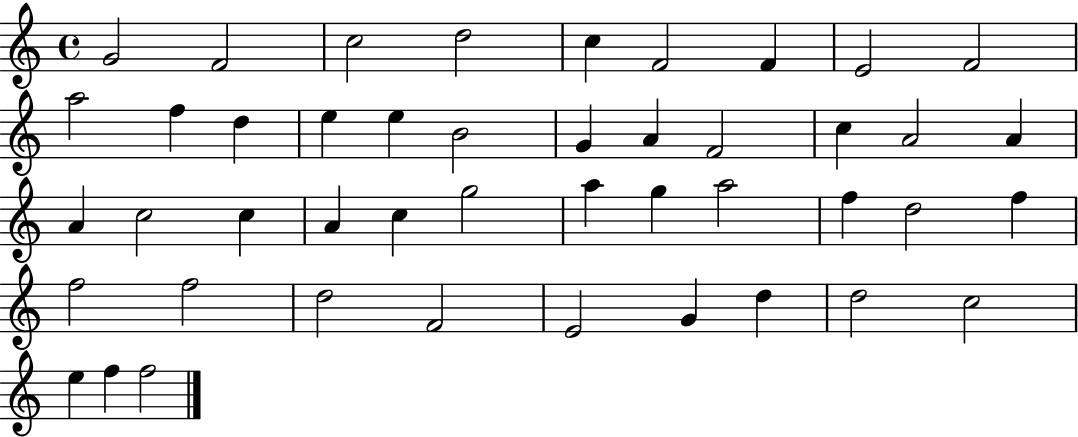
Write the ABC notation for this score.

X:1
T:
M:C
L:1/8
K:C
G4 F4 | c4 d4 | c2 F4 F2 | E4 F4 |
a4 f2 d2 | e2 e2 B4 | G2 A2 F4 | c2 A4 A2 |
A2 c4 c2 | A2 c2 g4 | a2 g2 a4 | f2 d4 f2 |
f4 f4 | d4 F4 | E4 G2 d2 | d4 c4 |
e2 f2 f4 |]